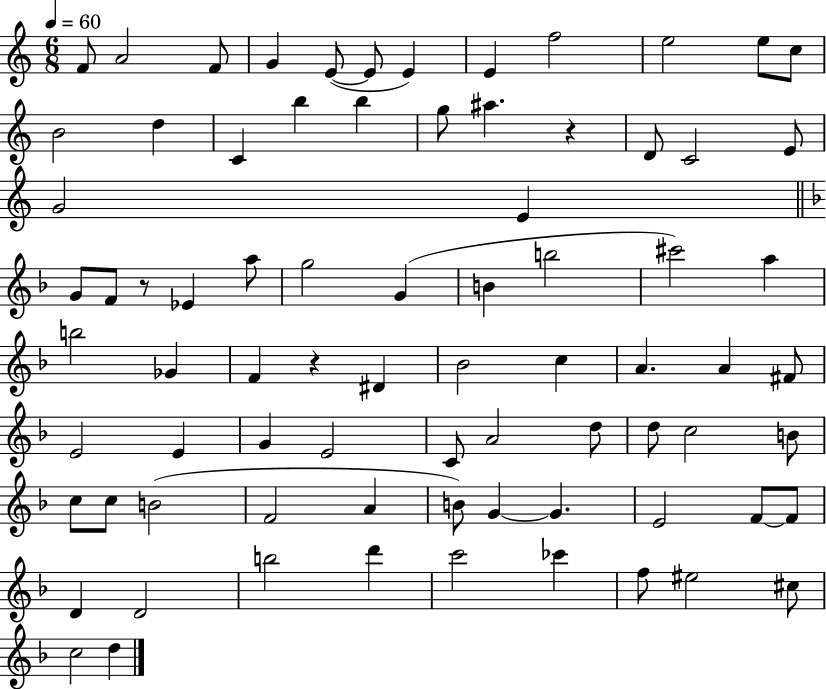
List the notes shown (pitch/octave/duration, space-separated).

F4/e A4/h F4/e G4/q E4/e E4/e E4/q E4/q F5/h E5/h E5/e C5/e B4/h D5/q C4/q B5/q B5/q G5/e A#5/q. R/q D4/e C4/h E4/e G4/h E4/q G4/e F4/e R/e Eb4/q A5/e G5/h G4/q B4/q B5/h C#6/h A5/q B5/h Gb4/q F4/q R/q D#4/q Bb4/h C5/q A4/q. A4/q F#4/e E4/h E4/q G4/q E4/h C4/e A4/h D5/e D5/e C5/h B4/e C5/e C5/e B4/h F4/h A4/q B4/e G4/q G4/q. E4/h F4/e F4/e D4/q D4/h B5/h D6/q C6/h Cb6/q F5/e E#5/h C#5/e C5/h D5/q